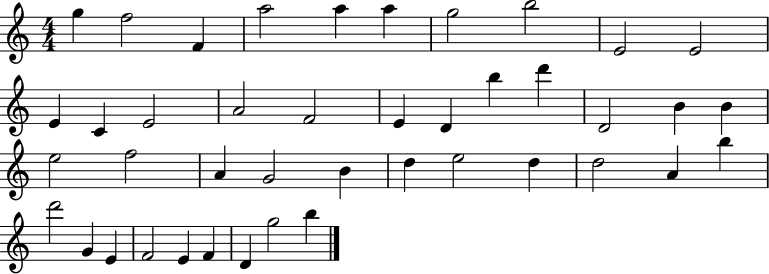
G5/q F5/h F4/q A5/h A5/q A5/q G5/h B5/h E4/h E4/h E4/q C4/q E4/h A4/h F4/h E4/q D4/q B5/q D6/q D4/h B4/q B4/q E5/h F5/h A4/q G4/h B4/q D5/q E5/h D5/q D5/h A4/q B5/q D6/h G4/q E4/q F4/h E4/q F4/q D4/q G5/h B5/q